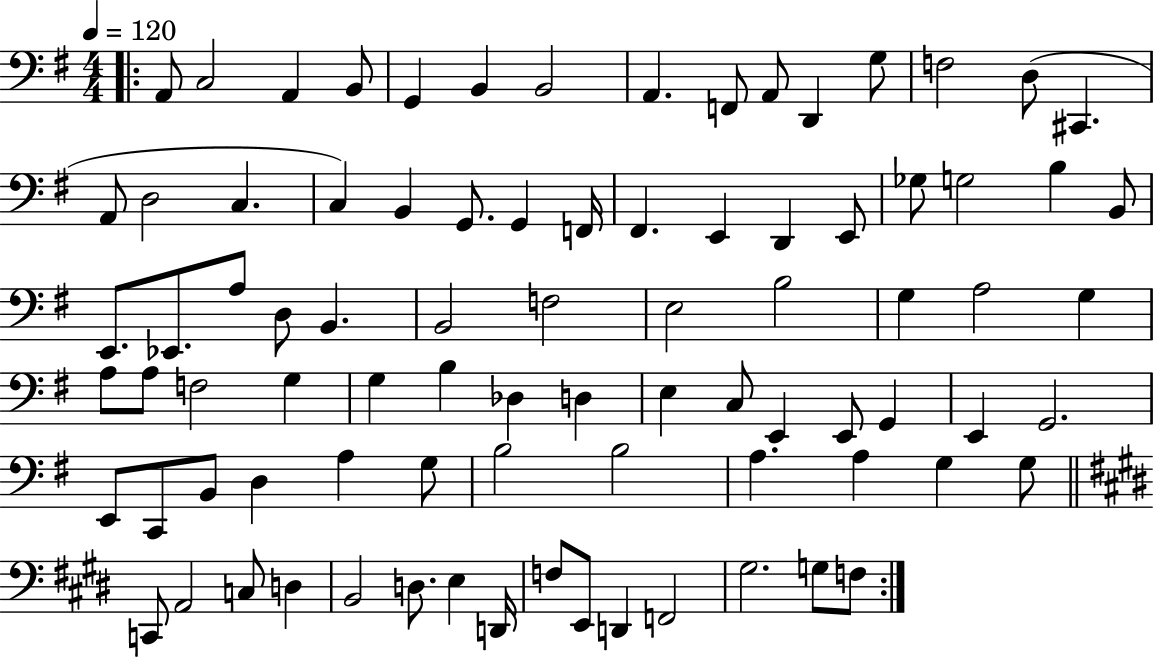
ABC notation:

X:1
T:
M:4/4
L:1/8
Q:1/4=120
K:G clef=bass
|: A,, C,4 A,,2 B,, | G,,2 B,,2 B,,4 | A,,3 =F,, A,, D,,2 G, | =F,4 (D, ^C,,3 |
A,, D,4 C,3 | C,2) B,,2 G,,3/2 G,,2 =F,,/2 | F,,3 E,,2 D,,2 E,, | _G, =G,4 B,2 B,, |
E,,3/2 _E,,3/2 A, D, B,,3 | B,,4 =F,4 | E,4 B,4 | G,2 A,4 G,2 |
A, A, =F,4 G,2 | G,2 B,2 _D,2 =D,2 | E,2 C, E,,2 E,, G,,2 | E,,2 G,,6 |
E,, C,, B,, D,2 A,2 G, | B,4 B,4 | A,3 A,2 G,2 G, ||
K:E clef=bass
=C,, A,,4 =C, =D,2 | B,,4 =D,3/2 E,2 =D,,/2 | =F, E,, =D,,2 =F,,4 | G,6 =G, =F, :|